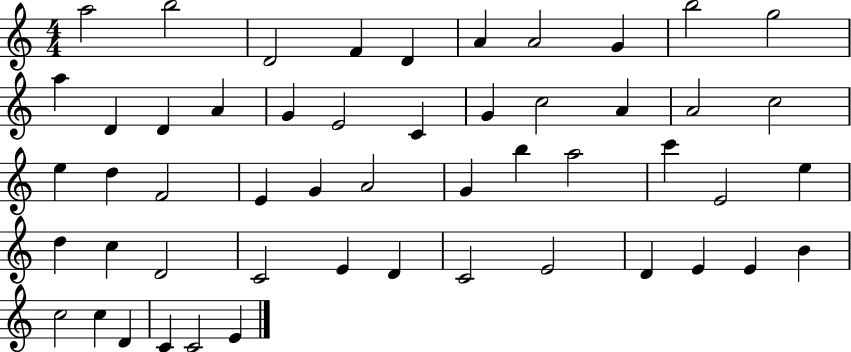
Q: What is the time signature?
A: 4/4